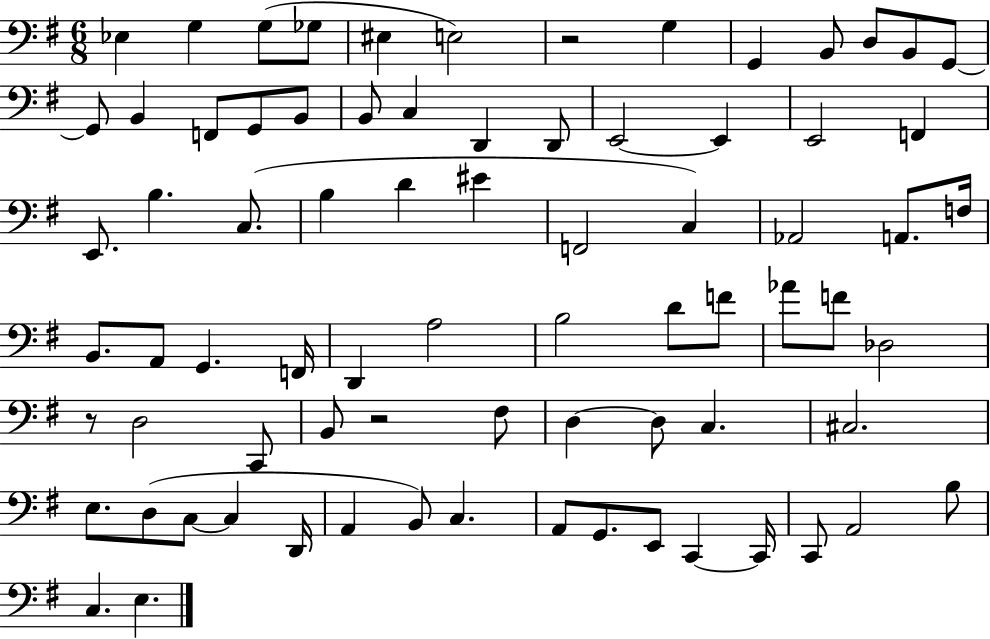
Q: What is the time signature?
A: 6/8